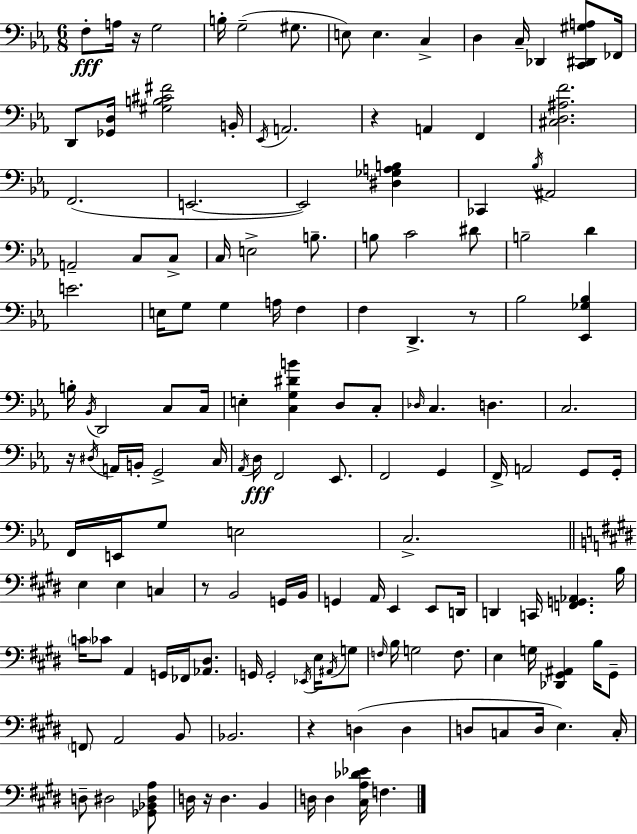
F3/e A3/s R/s G3/h B3/s G3/h G#3/e. E3/e E3/q. C3/q D3/q C3/s Db2/q [C2,D#2,G#3,A3]/e Fb2/s D2/e [Gb2,D3]/s [G#3,B3,C#4,F#4]/h B2/s {Eb2/s} A2/h. R/q A2/q F2/q [C#3,D3,A#3,F4]/h. F2/h. E2/h. E2/h [D#3,Gb3,A3,B3]/q Cb2/q {Bb3/s} A#2/h A2/h C3/e C3/e C3/s E3/h B3/e. B3/e C4/h D#4/e B3/h D4/q E4/h. E3/s G3/e G3/q A3/s F3/q F3/q D2/q. R/e Bb3/h [Eb2,Gb3,Bb3]/q B3/s {Bb2/s} D2/h C3/e C3/s E3/q [C3,G3,D#4,B4]/q D3/e C3/e {Db3/s} C3/q. D3/q. C3/h. R/s {D#3/s} A2/s B2/s G2/h C3/s {Ab2/s} D3/s F2/h Eb2/e. F2/h G2/q F2/s A2/h G2/e G2/s F2/s E2/s G3/e E3/h C3/h. E3/q E3/q C3/q R/e B2/h G2/s B2/s G2/q A2/s E2/q E2/e D2/s D2/q C2/s [F2,G2,Ab2]/q. B3/s C4/s Cb4/e A2/q G2/s Fb2/s [Ab2,D#3]/e. G2/s G2/h {Eb2/s} E3/s {A#2/s} G3/e {F3/s} B3/s G3/h F3/e. E3/q G3/s [Db2,G#2,A#2]/q B3/s G#2/e F2/e A2/h B2/e Bb2/h. R/q D3/q D3/q D3/e C3/e D3/s E3/q. C3/s D3/e D#3/h [Gb2,Bb2,D#3,A3]/e D3/s R/s D3/q. B2/q D3/s D3/q [C#3,A3,Db4,Eb4]/s F3/q.